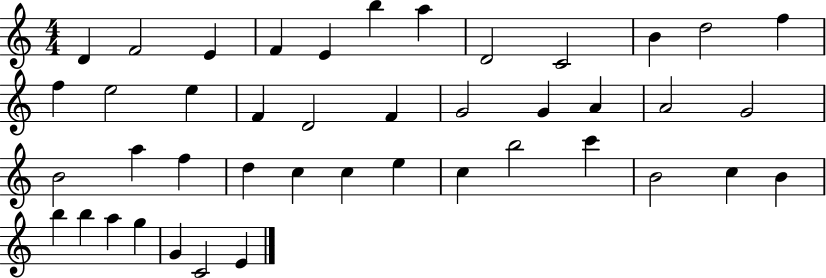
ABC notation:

X:1
T:
M:4/4
L:1/8
K:C
D2 F4 E2 | F2 E2 b2 a2 | D4 C4 | B2 d4 f2 |
f2 e4 e2 | F2 D4 F2 | G4 G2 A2 | A4 G4 |
B4 a2 f2 | d2 c2 c2 e2 | c2 b4 c'2 | B4 c2 B2 |
b2 b2 a2 g2 | G2 C4 E2 |]